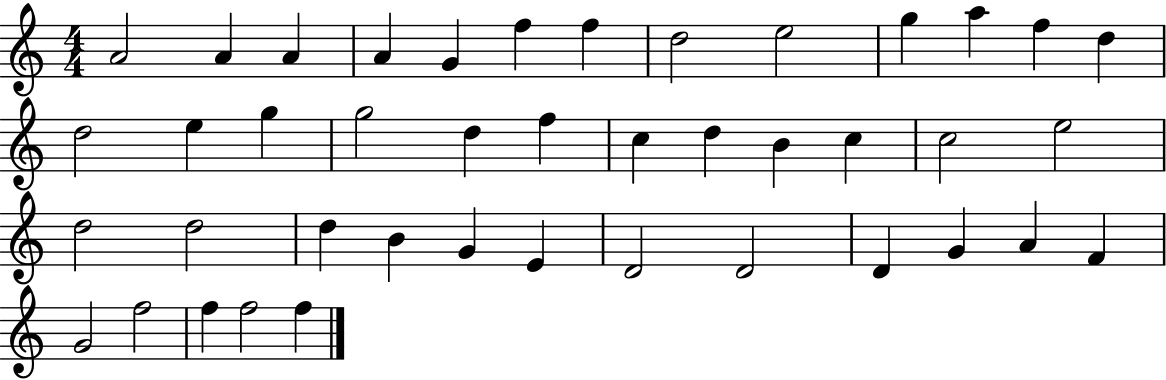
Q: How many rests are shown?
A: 0